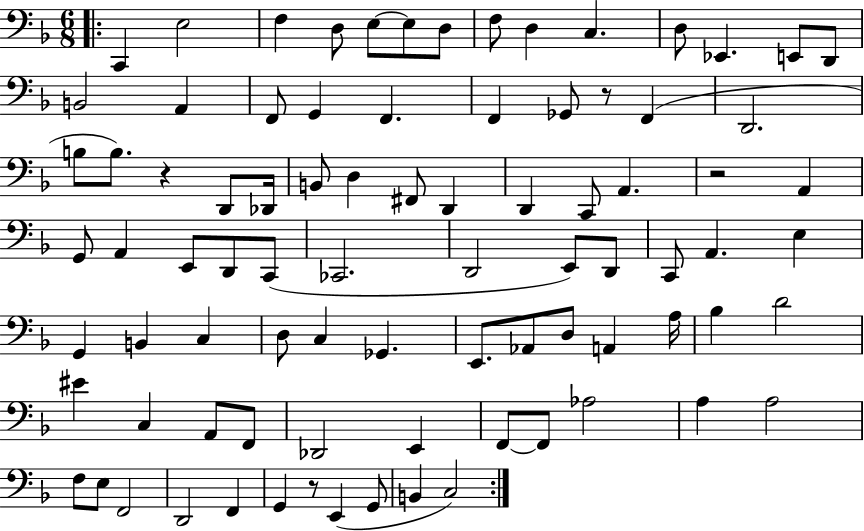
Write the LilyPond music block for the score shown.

{
  \clef bass
  \numericTimeSignature
  \time 6/8
  \key f \major
  \repeat volta 2 { \bar ".|:" c,4 e2 | f4 d8 e8~ e8 d8 | f8 d4 c4. | d8 ees,4. e,8 d,8 | \break b,2 a,4 | f,8 g,4 f,4. | f,4 ges,8 r8 f,4( | d,2. | \break b8 b8.) r4 d,8 des,16 | b,8 d4 fis,8 d,4 | d,4 c,8 a,4. | r2 a,4 | \break g,8 a,4 e,8 d,8 c,8( | ces,2. | d,2 e,8) d,8 | c,8 a,4. e4 | \break g,4 b,4 c4 | d8 c4 ges,4. | e,8. aes,8 d8 a,4 a16 | bes4 d'2 | \break eis'4 c4 a,8 f,8 | des,2 e,4 | f,8~ f,8 aes2 | a4 a2 | \break f8 e8 f,2 | d,2 f,4 | g,4 r8 e,4( g,8 | b,4 c2) | \break }
}